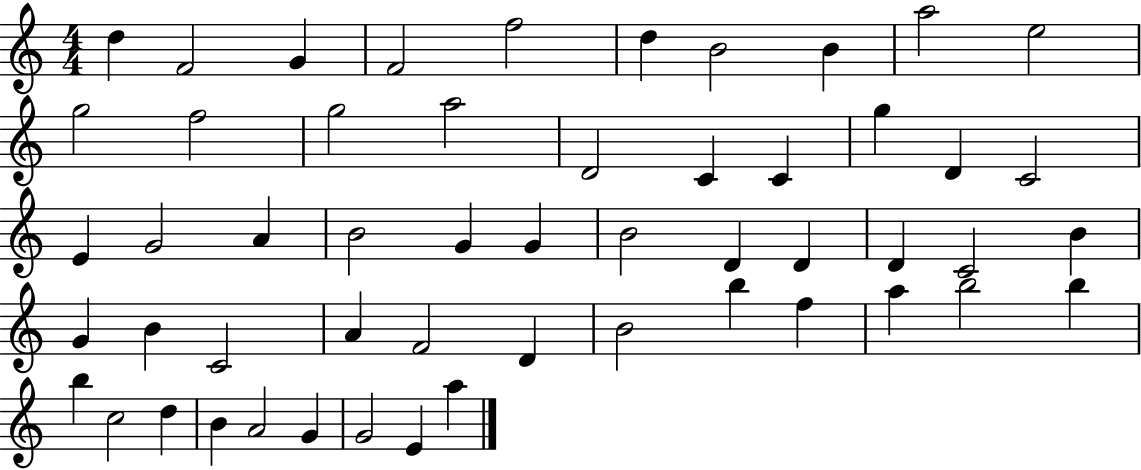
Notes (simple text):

D5/q F4/h G4/q F4/h F5/h D5/q B4/h B4/q A5/h E5/h G5/h F5/h G5/h A5/h D4/h C4/q C4/q G5/q D4/q C4/h E4/q G4/h A4/q B4/h G4/q G4/q B4/h D4/q D4/q D4/q C4/h B4/q G4/q B4/q C4/h A4/q F4/h D4/q B4/h B5/q F5/q A5/q B5/h B5/q B5/q C5/h D5/q B4/q A4/h G4/q G4/h E4/q A5/q